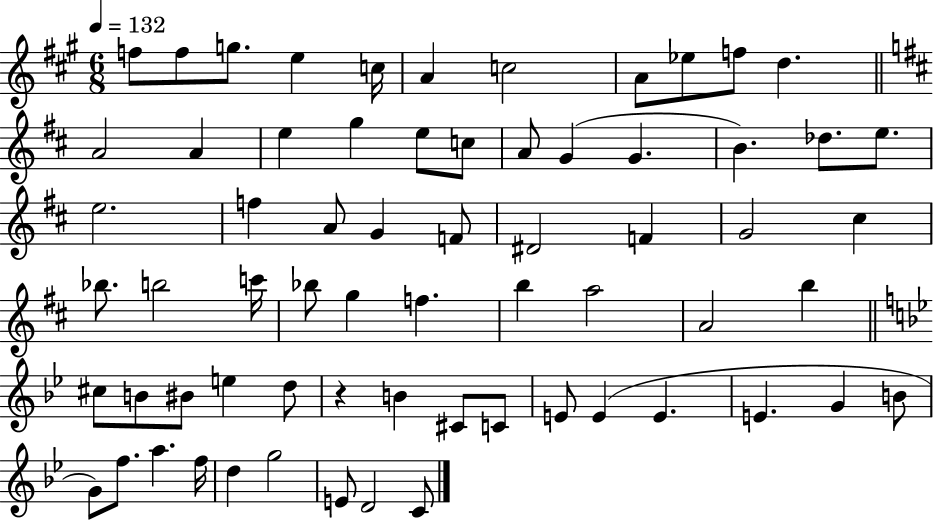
F5/e F5/e G5/e. E5/q C5/s A4/q C5/h A4/e Eb5/e F5/e D5/q. A4/h A4/q E5/q G5/q E5/e C5/e A4/e G4/q G4/q. B4/q. Db5/e. E5/e. E5/h. F5/q A4/e G4/q F4/e D#4/h F4/q G4/h C#5/q Bb5/e. B5/h C6/s Bb5/e G5/q F5/q. B5/q A5/h A4/h B5/q C#5/e B4/e B#4/e E5/q D5/e R/q B4/q C#4/e C4/e E4/e E4/q E4/q. E4/q. G4/q B4/e G4/e F5/e. A5/q. F5/s D5/q G5/h E4/e D4/h C4/e